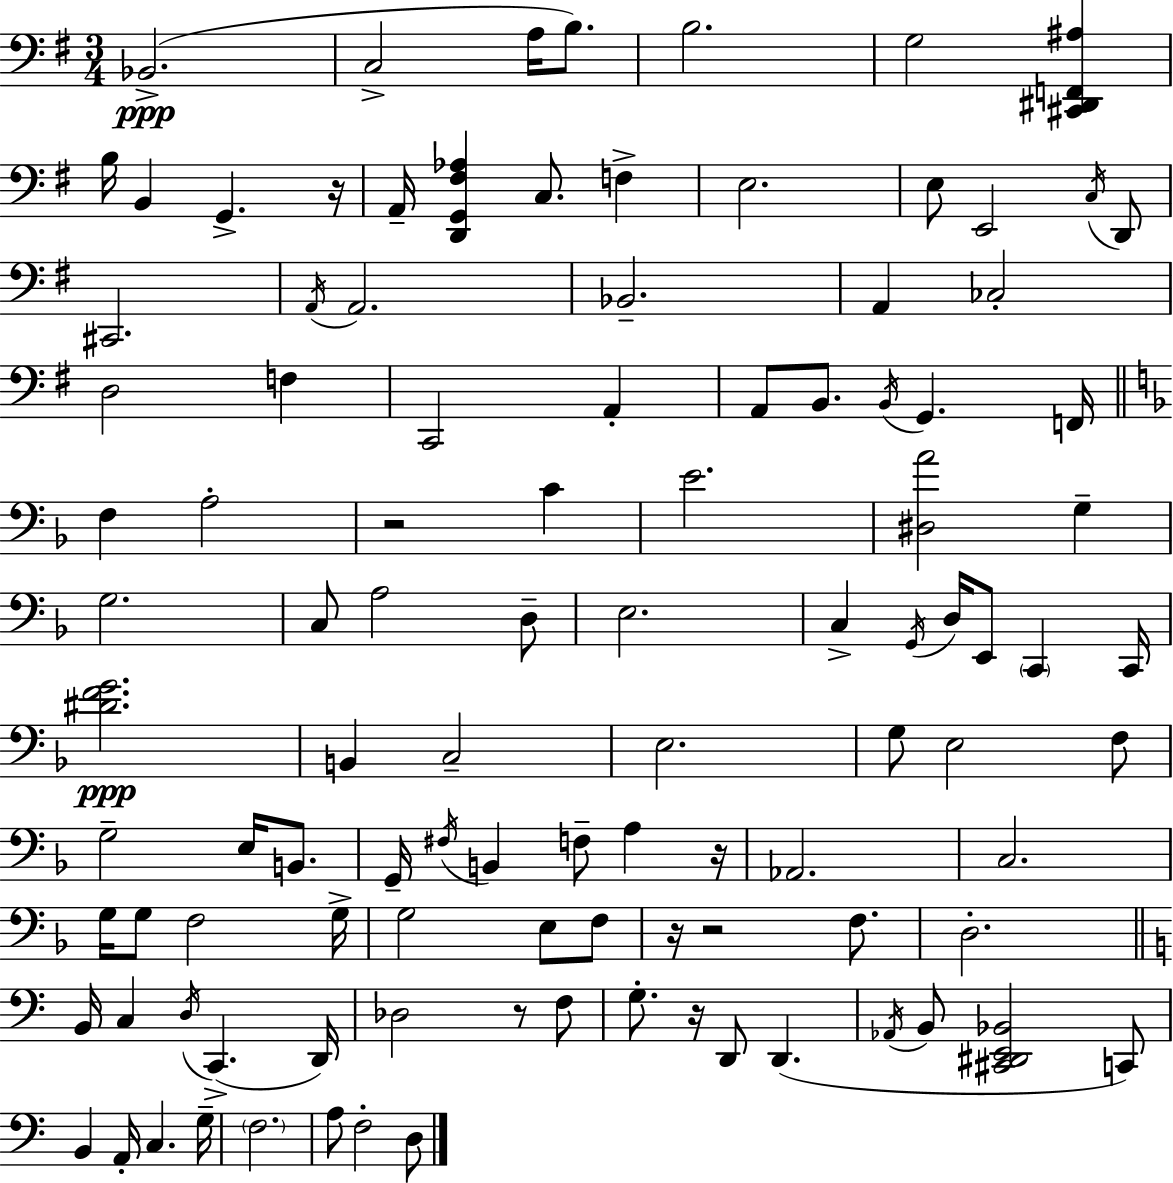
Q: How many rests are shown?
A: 7